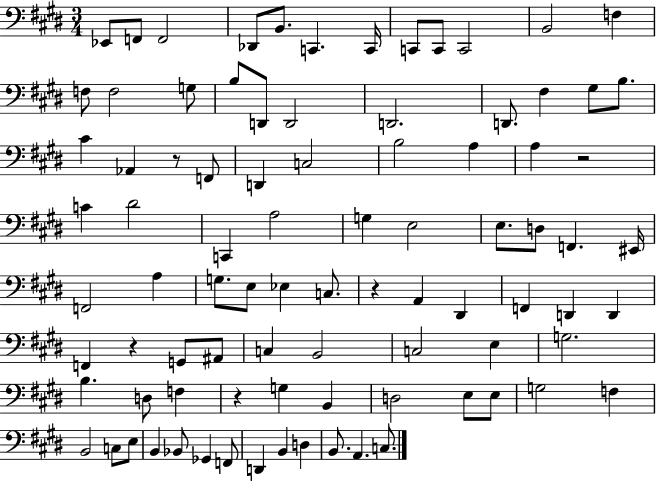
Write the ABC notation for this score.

X:1
T:
M:3/4
L:1/8
K:E clef=bass
_E,, =F,, =F,,4 | _D,, B,,3/2 =C,,3 =C,,/2 | =C,, =C,, =C,,4 | B,,4 =F,2 |
=F, =F,4 =G, | B, =D,, =D,,4 | =D,,6 | =D,,3/2 F,2 G, B,3/2 |
C2 _A,,2 z =F,, | =D,,2 =C,4 | B,4 A,2 | A,2 z4 |
=C2 D4 | =C,,2 A,4 | =G,2 E,4 | E,3/2 =D, =F,,3 ^E,,/2 |
=F,,4 A,2 | =G,3/2 E, _E,2 =C,3/2 | z2 A,,2 D,,2 | =F,,2 =D,,2 =D,,2 |
=F,,2 z2 =G,, ^A,, | =C,2 B,,4 | =C,4 E,2 | =G,6 |
B,3 =D, =F,2 | z2 =G,2 B,,2 | =D,4 E, E, | =G,4 =F,2 |
B,,4 =C, E, | B,,2 _B,, _G,,2 =F,, | =D,,2 B,,2 =D,2 | B,,3/2 A,,3 =C,3/2 |]